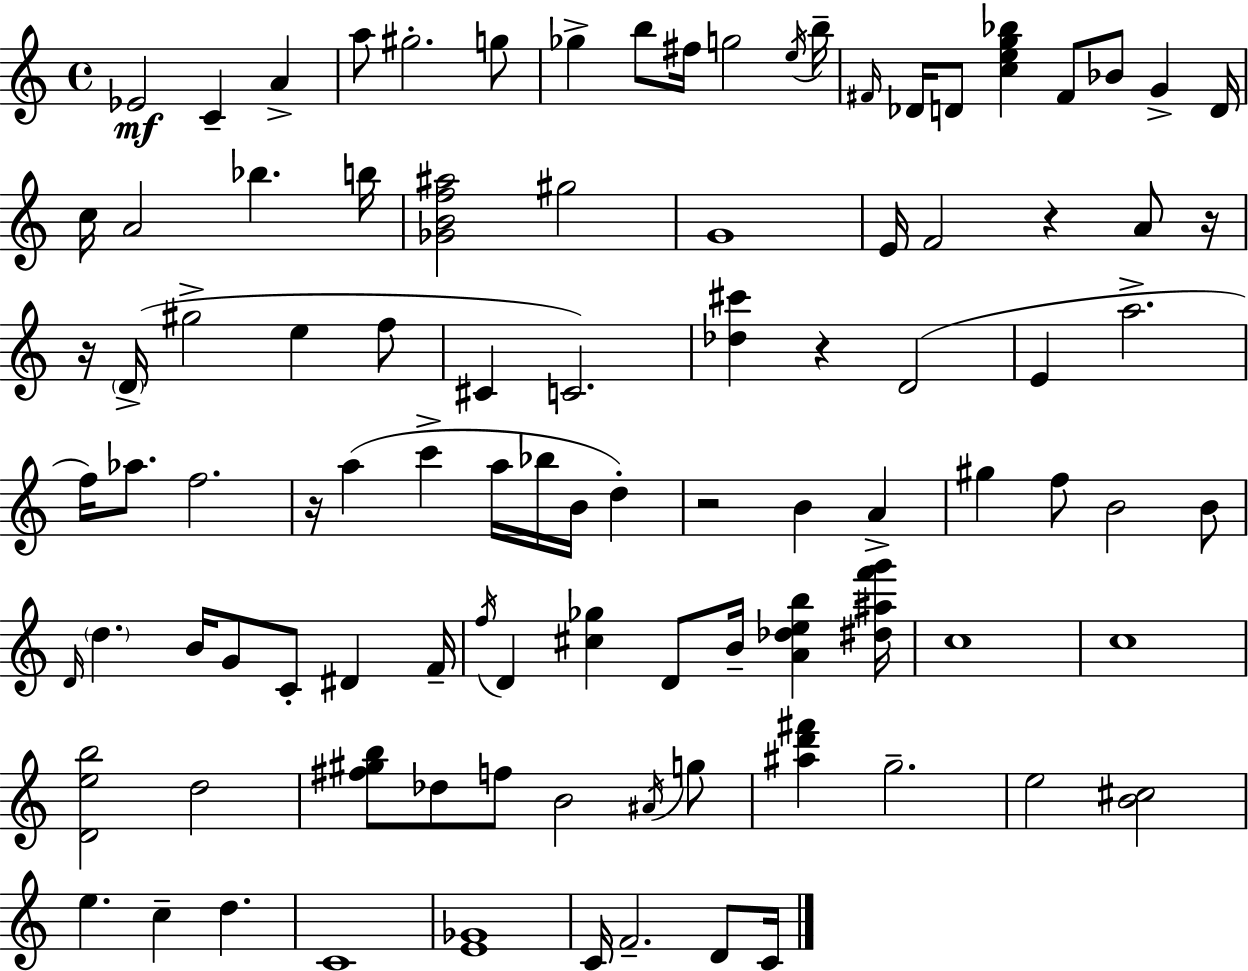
X:1
T:
M:C
L:1/8
K:C
!mf!_E4 !tenuto!C2 !accent!A2 | a .^g6 =g | !accent!_g2 b ^f/2 =g4 {/e/2} !tenuto!b/2 | {^F/2} _D/2 =D [ceg_b]2 ^F _B !accent!G2 =D/2 |
c/2 A4 _b3 =b/2 | [_GBf^a]4 ^g4 | G8 | E/2 F4 z2 A z/2 |
z/2 (!accent!D/2 !accent!^g4 e2 f | ^C2 =C6) | [_d^c']2 z2 (=D4 | E2 !accent!a6 |
f/2) _a3/2 f6 | z/2 (a2 !accent!c'2 a/2 _b/2 =B/2 .d2) | z4 B2 !accent!A2 | ^g2 f B4 B |
{D/2} d3 B/2 G .C ^D2 !tenuto!F/2 | {/f/2} D2 [^c_g]2 D !tenuto!B/2 [A_deb]2 [^d^af'=g']/2 | c8 | c8 |
[Deb]4 d4 | [^f^gb] _d =f B4 {/^A/2} =g | [^ad'^f']2 !tenuto!g6 | e4 [B^c]4 |
e3 !tenuto!c2 d3 | C8 | [E_G]8 | C/2 !tenuto!F6 D C/2 |]